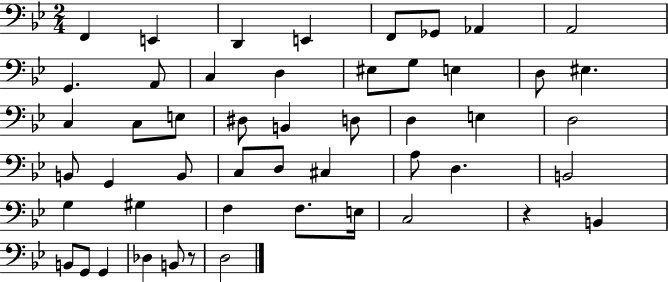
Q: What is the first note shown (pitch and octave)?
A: F2